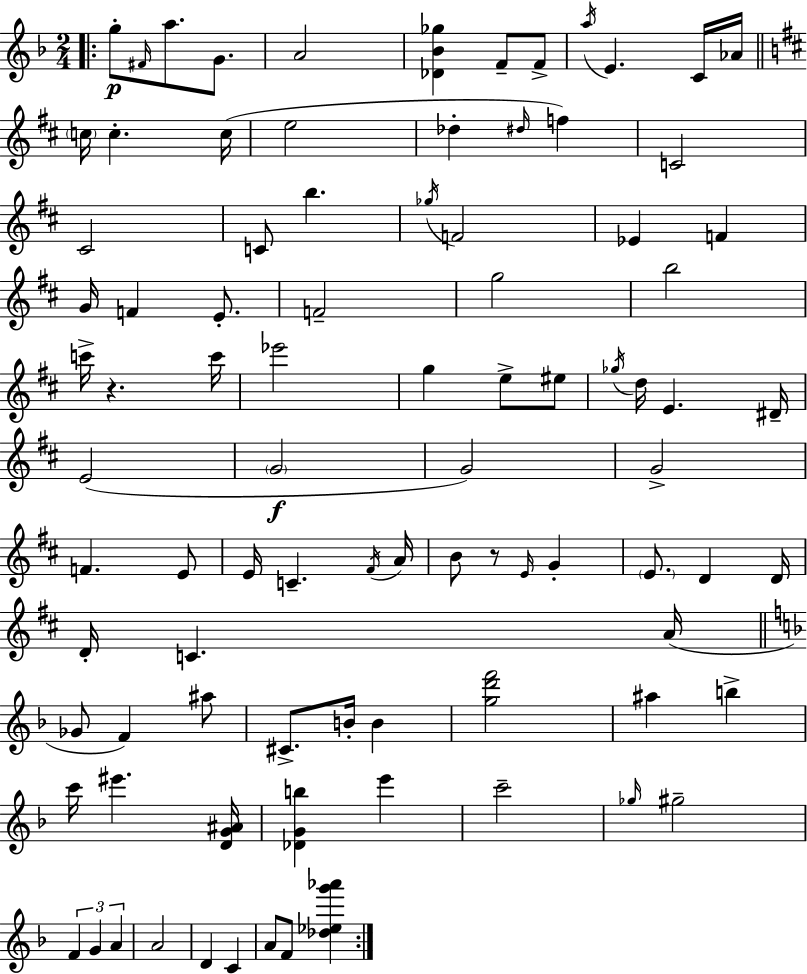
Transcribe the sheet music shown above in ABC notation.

X:1
T:
M:2/4
L:1/8
K:F
|: !p!.g {^F/2} a3/2 G3/2 | A4 | [_DB_g]2 !tenuto!F !accent!F | {/a/2} E3 C/2 _A/2 ||
K:D
=c/2 .=c3 (=c/2 | e4 | ._d2 {^d/2} =f2) | =C4 |
C4 | =C b3 | {/_g/2} =F4 | _E2 =F2 |
G/2 =F2 .E3/2 | !tenuto!=F4 | g4 | b4 |
!accent!=c'/2 z3 =c'/2 | _e'4 | g2 !accent!e ^e | {/_g/2} d/2 E3 !tenuto!^D/2 |
(E4 | !f!G4 | G4) | !accent!G4 |
=F3 E | E/2 !tenuto!=C3 {/F/2} A/2 | B z {E/2} .G2 | E3/2 D2 D/2 |
.D/2 =C3 (A/2 ||
K:Dm
_G F2) ^a | !accent!^C3/2 .=B/2 =B2 | [gd'f']4 | ^a2 !accent!=b2 |
c'/2 ^e'3 [DG^A]/2 | [_DG=b]2 e'2 | !tenuto!c'4 | {_g/2} !tenuto!^g4 |
(3F2 G2 A2 | A4 | D2 C2 | A F [_d_eg'_a']2 :|